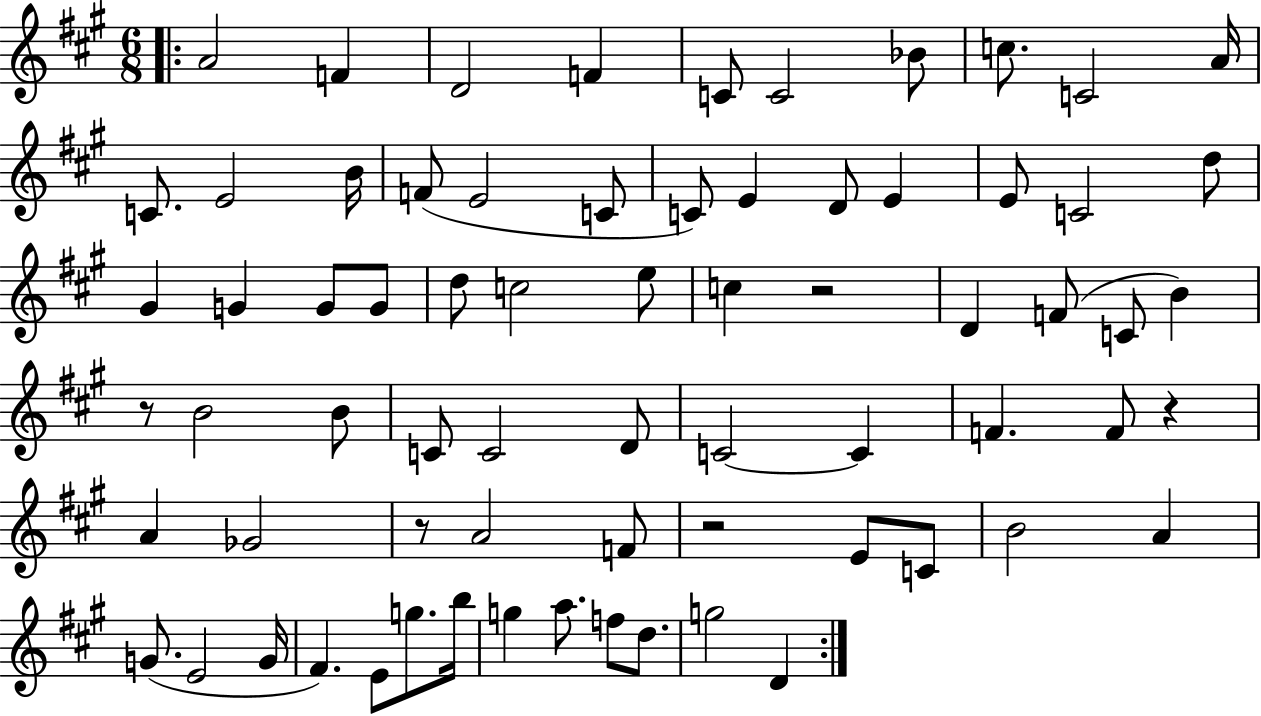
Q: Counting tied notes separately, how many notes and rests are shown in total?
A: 70